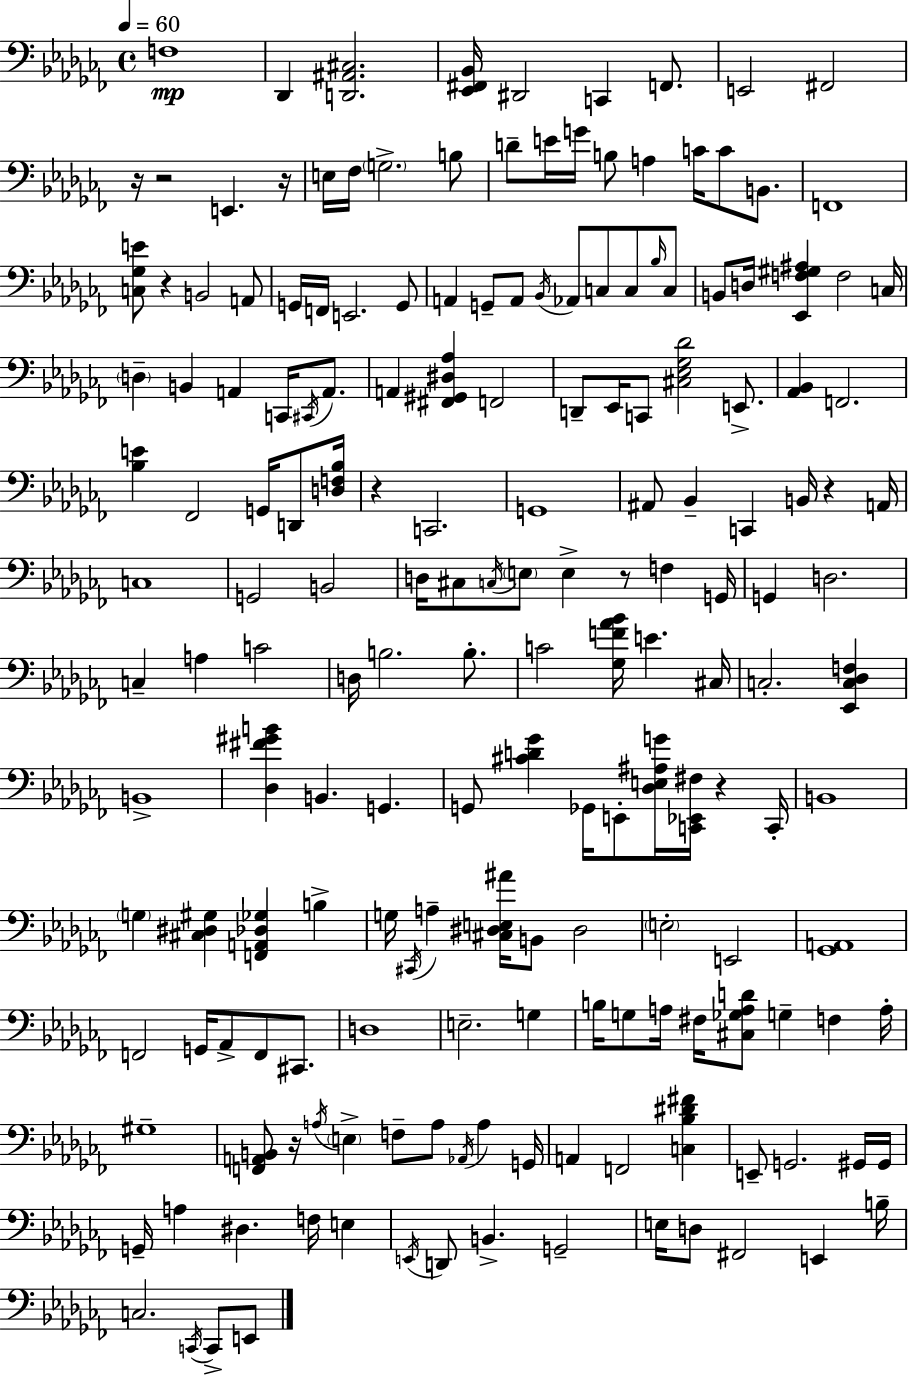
F3/w Db2/q [D2,A#2,C#3]/h. [Eb2,F#2,Bb2]/s D#2/h C2/q F2/e. E2/h F#2/h R/s R/h E2/q. R/s E3/s Fb3/s G3/h. B3/e D4/e E4/s G4/s B3/e A3/q C4/s C4/e B2/e. F2/w [C3,Gb3,E4]/e R/q B2/h A2/e G2/s F2/s E2/h. G2/e A2/q G2/e A2/e {Bb2/s} Ab2/e C3/e C3/e {Bb3/s} C3/e B2/e D3/s [Eb2,F3,G#3,A#3]/q F3/h C3/s D3/q B2/q A2/q C2/s {C#2/s} A2/e. A2/q [F#2,G#2,D#3,Ab3]/q F2/h D2/e Eb2/s C2/e [C#3,Eb3,Gb3,Db4]/h E2/e. [Ab2,Bb2]/q F2/h. [Bb3,E4]/q Fb2/h G2/s D2/e [D3,F3,Bb3]/s R/q C2/h. G2/w A#2/e Bb2/q C2/q B2/s R/q A2/s C3/w G2/h B2/h D3/s C#3/e {C3/s} E3/e E3/q R/e F3/q G2/s G2/q D3/h. C3/q A3/q C4/h D3/s B3/h. B3/e. C4/h [Gb3,F4,Ab4,Bb4]/s E4/q. C#3/s C3/h. [Eb2,C3,Db3,F3]/q B2/w [Db3,F#4,G#4,B4]/q B2/q. G2/q. G2/e [C#4,D4,Gb4]/q Gb2/s E2/e [Db3,E3,A#3,G4]/s [C2,Eb2,F#3]/s R/q C2/s B2/w G3/q [C#3,D#3,G#3]/q [F2,A2,Db3,Gb3]/q B3/q G3/s {C#2/s} A3/q [C#3,D#3,E3,A#4]/s B2/e D#3/h E3/h E2/h [Gb2,A2]/w F2/h G2/s Ab2/e F2/e C#2/e. D3/w E3/h. G3/q B3/s G3/e A3/s F#3/s [C#3,Gb3,A3,D4]/e G3/q F3/q A3/s G#3/w [F2,A2,B2]/e R/s {A3/s} E3/q F3/e A3/e {Ab2/s} A3/q G2/s A2/q F2/h [C3,Bb3,D#4,F#4]/q E2/e G2/h. G#2/s G#2/s G2/s A3/q D#3/q. F3/s E3/q {E2/s} D2/e B2/q. G2/h E3/s D3/e F#2/h E2/q B3/s C3/h. {C2/s} C2/e E2/e